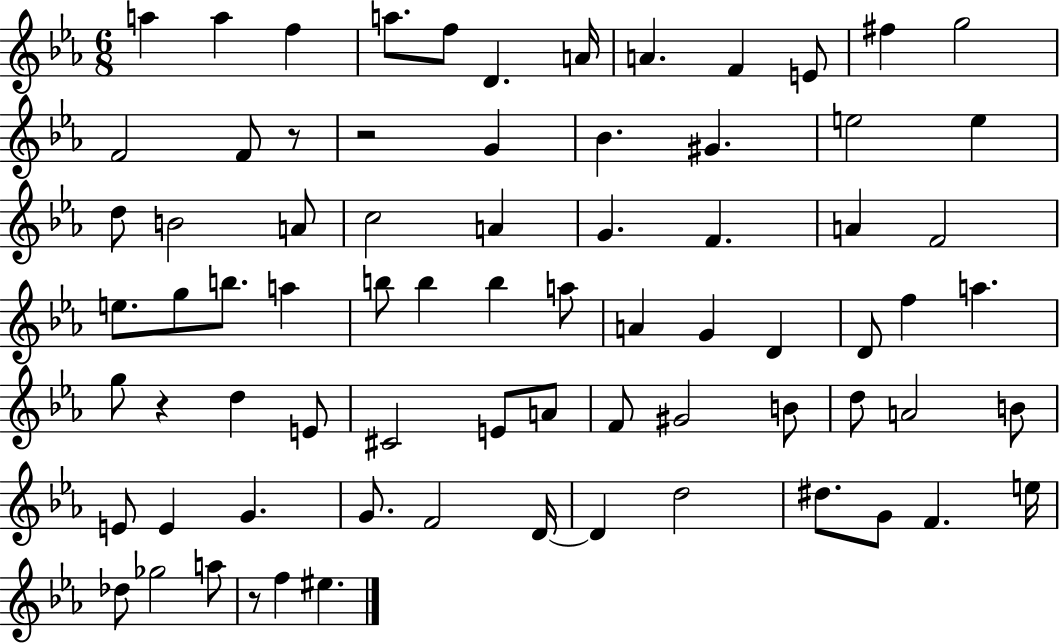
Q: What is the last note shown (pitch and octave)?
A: E#5